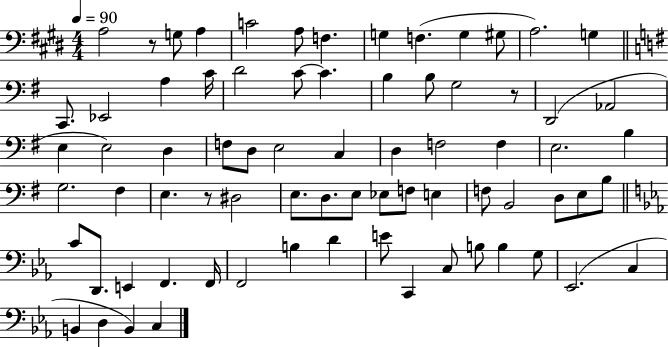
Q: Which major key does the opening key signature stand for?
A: E major